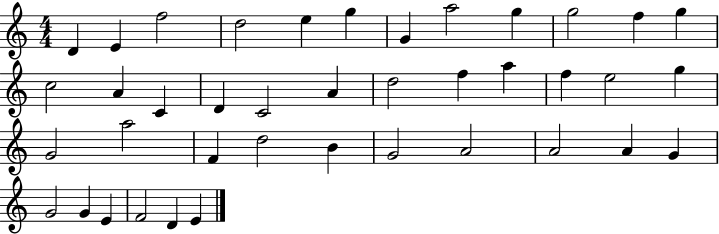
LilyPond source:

{
  \clef treble
  \numericTimeSignature
  \time 4/4
  \key c \major
  d'4 e'4 f''2 | d''2 e''4 g''4 | g'4 a''2 g''4 | g''2 f''4 g''4 | \break c''2 a'4 c'4 | d'4 c'2 a'4 | d''2 f''4 a''4 | f''4 e''2 g''4 | \break g'2 a''2 | f'4 d''2 b'4 | g'2 a'2 | a'2 a'4 g'4 | \break g'2 g'4 e'4 | f'2 d'4 e'4 | \bar "|."
}